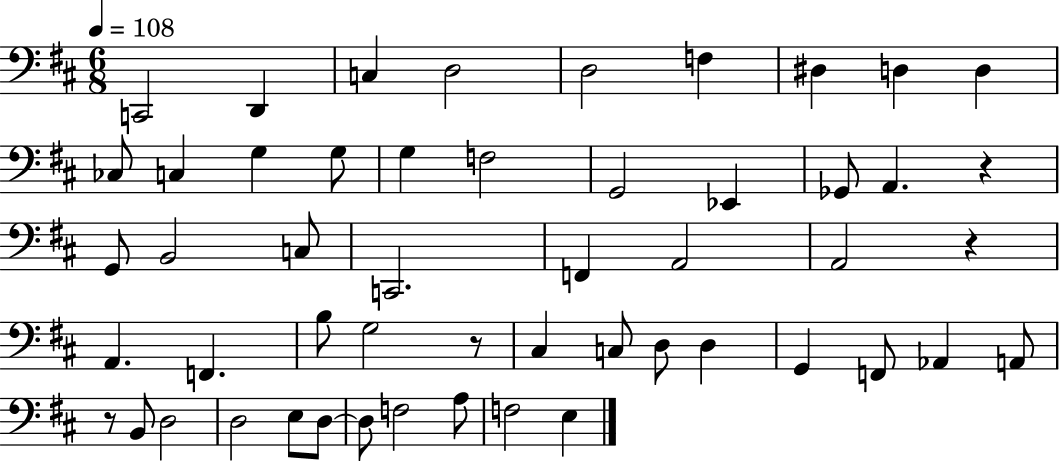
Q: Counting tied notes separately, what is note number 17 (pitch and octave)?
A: Eb2